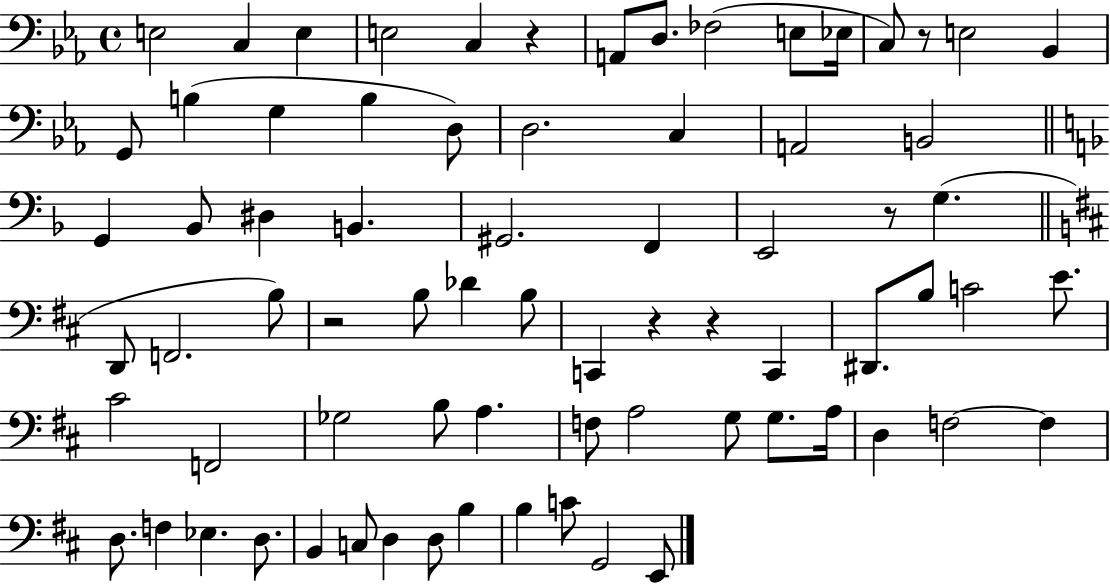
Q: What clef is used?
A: bass